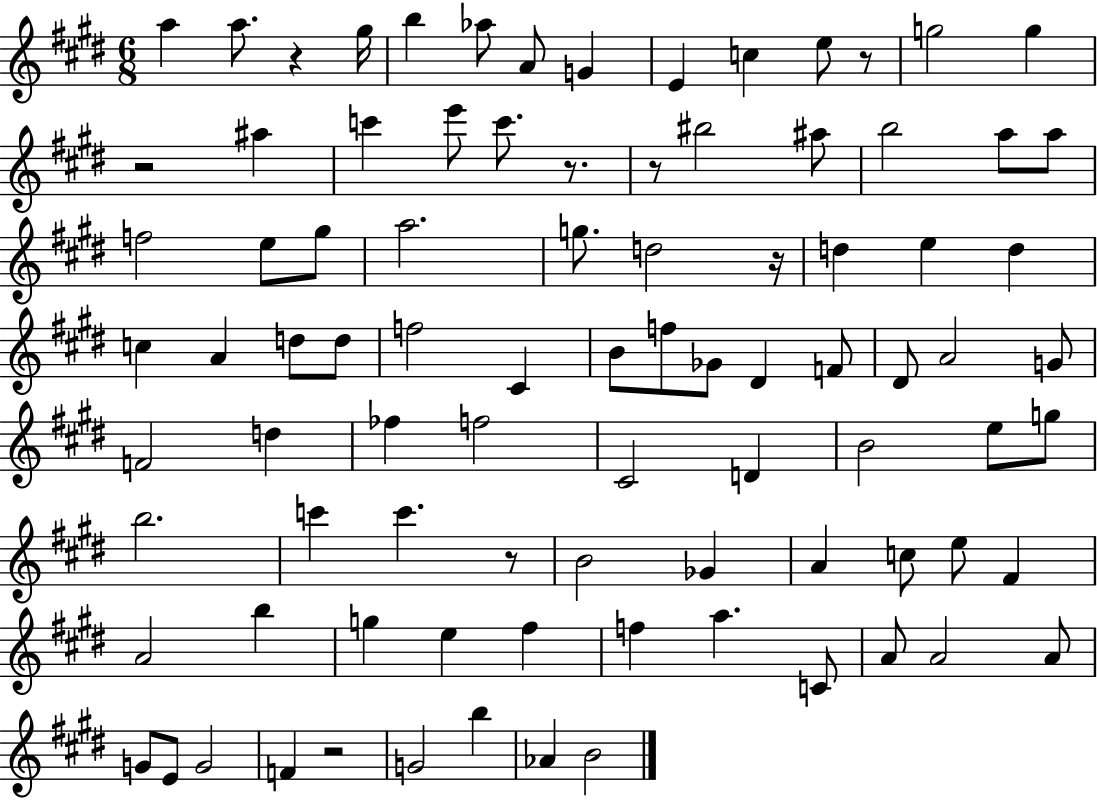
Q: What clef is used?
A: treble